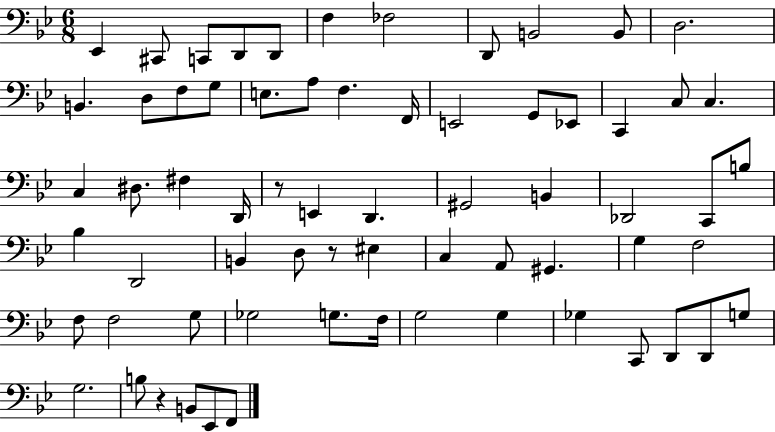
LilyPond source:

{
  \clef bass
  \numericTimeSignature
  \time 6/8
  \key bes \major
  ees,4 cis,8 c,8 d,8 d,8 | f4 fes2 | d,8 b,2 b,8 | d2. | \break b,4. d8 f8 g8 | e8. a8 f4. f,16 | e,2 g,8 ees,8 | c,4 c8 c4. | \break c4 dis8. fis4 d,16 | r8 e,4 d,4. | gis,2 b,4 | des,2 c,8 b8 | \break bes4 d,2 | b,4 d8 r8 eis4 | c4 a,8 gis,4. | g4 f2 | \break f8 f2 g8 | ges2 g8. f16 | g2 g4 | ges4 c,8 d,8 d,8 g8 | \break g2. | b8 r4 b,8 ees,8 f,8 | \bar "|."
}